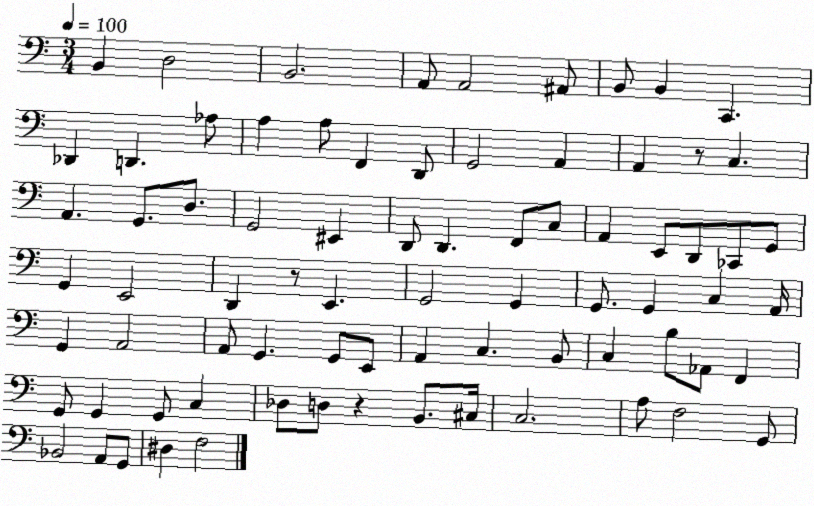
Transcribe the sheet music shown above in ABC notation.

X:1
T:
M:3/4
L:1/8
Q:1/4=100
K:C clef=bass
B,,2 D,4 | B,,6 | A,, A,,4 ^A,, | B,, B,,2 C,,3 |
_D,,2 =D,,3 _A, | A,2 A, F,,2 D,, | G,,4 A,,2 | A,,2 z C,3 |
A,,3 G,,3/2 D,3/2 | G,,4 ^E,,2 | D,, D,,3 F,, C, | A,,2 E,, D,, _C,, G,, |
G,,2 E,,4 | D,,2 z E,,3 | G,,4 G,,2 | G,,3/2 G,,2 C,2 A,,/2 |
G,,2 A,,4 | A,, G,,3 G,, E,, | A,,2 C,3 B,, | C,2 B, _A,, F,,2 |
G,, G,,2 G,, C,2 | _D, =D, z2 B,,3/2 ^C,/2 | C,6 | A, F,4 G,, |
_B,,4 A,, G,, | ^D,2 F,4 |]